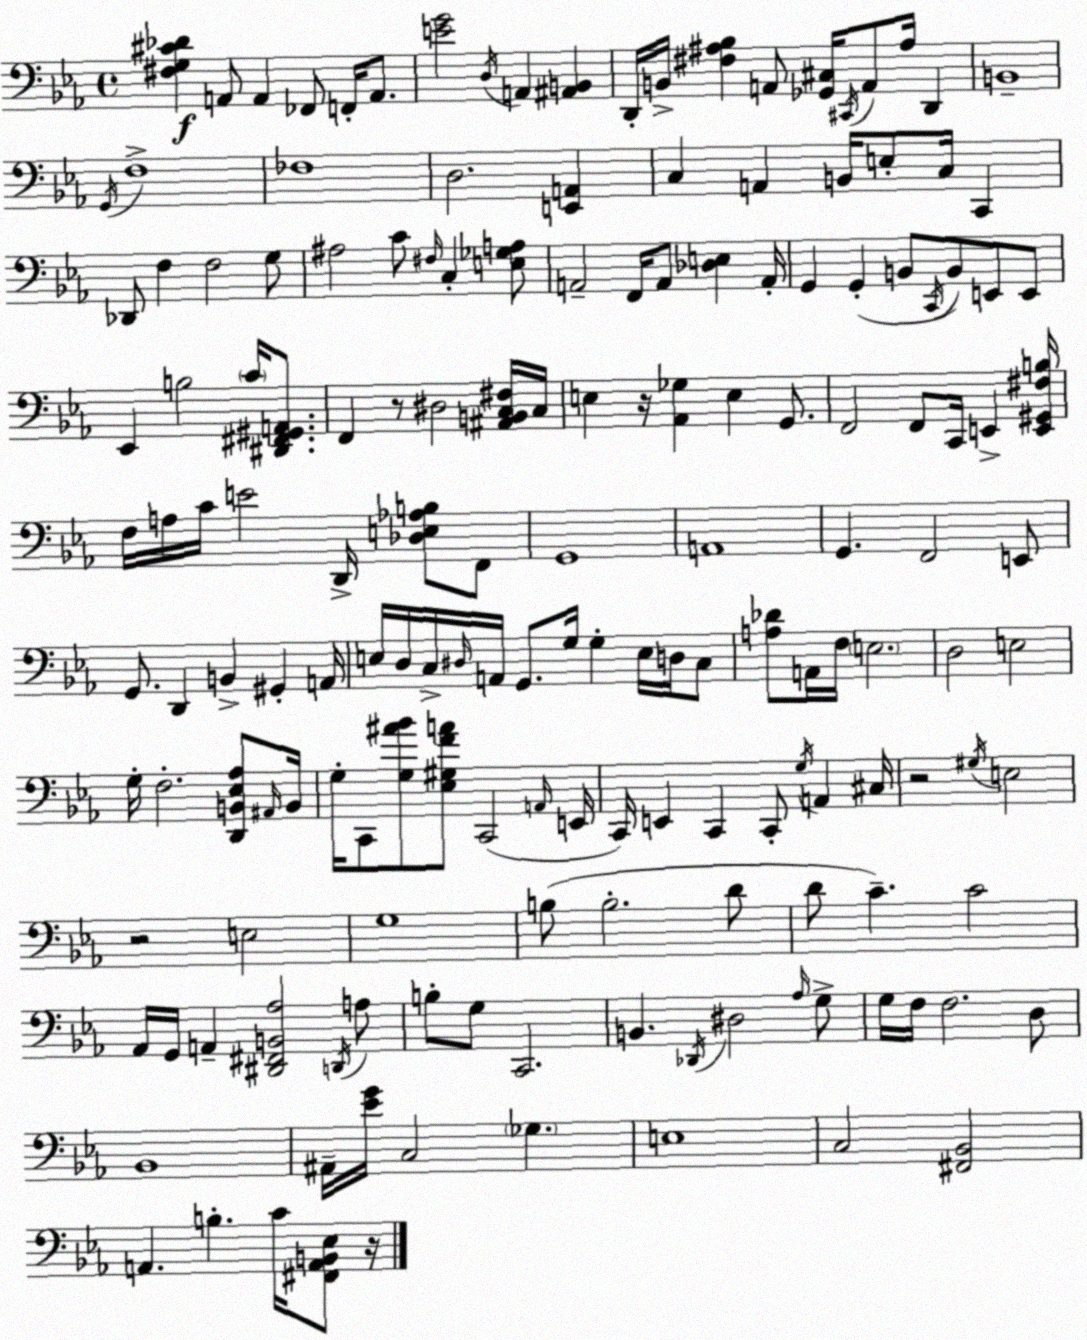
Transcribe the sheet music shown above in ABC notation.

X:1
T:
M:C
L:1/8
K:Cm clef=bass
!f![^F,G,^C_D]2 =A,, =A,,2 _F,, .=F,,/2 =A,,3/2 | [=EG]4 {/D,/2} =A,,2 [^A,,=B,,]2 | .D,,/2 !accent!=B,,/2 [^F,^A,_B,]2 =A,, [_G,,^C,]/2 {/^C,,/2} =A,, ^A,/2 D,,2 | !tenuto!=B,,8 |
{/G,,/2} !accent!F,8 | _F,8 | D,6 [=E,,=A,,]2 | C,2 =A,,2 =B,,/2 .=E, C,/2 C,,2 |
_D,, F,2 F,4 G, | ^A,4 C {^F,/2} .C,2 [=E,_G,=A,] | !tenuto!=A,,4 F,,/2 =A,, [_D,=E,]2 .=A,,/2 | G,,2 (.G,,2 =B,, {/C,,/2} =B,,) =E,, =E,, |
E,,2 =B,4 C/2 [^D,,^F,,^G,,=A,,]3/2 | F,,2 z ^D,4 [^A,,=B,,C,^F,]/2 C,/2 | =E,2 z/2 [A,,_G,]2 =E,2 =G,,3/2 | F,,4 F,, C,,/2 !accent!=E,,2 [=E,,^G,,^F,=B,]/2 |
F,/2 =A,/2 C/2 =E4 !accent!D,,/2 [_D,=E,_A,=B,] F,, | G,,8 | =A,,8 | G,,3 F,,4 =E,, |
G,,3/2 D,,2 !accent!=B,,2 .^G,,2 =A,,/2 | =E,/2 D,/2 !accent!C,/2 {^D,/2} =A,,/2 G,,3/2 G,/2 .G,2 =E,/2 =D,/2 C, | [=A,_D] =A,,/2 F,/2 =E,6 | D,4 =E,4 |
.G,/2 .F,6 [D,,=B,,E,A,] {^A,,/2} =B,,/2 | .G,/2 C,, [G,^AB] [E,^G,F=A] (C,,4 {=A,,/2} =E,,/2 | C,,/2) =E,,2 C,,2 .C,, {/G,/2} =A,,2 ^C,/2 | z4 {/^G,/2} =E,4 |
z4 =E,4 | G,8 | (=B, .=B,6 D | D !tenuto!C3) C4 |
A,,/2 G,,/2 !tenuto!=A,,2 [^D,,^F,,=B,,_A,]4 {/=D,,/2} =A, | .=B, G, C,,6 | =B,,3 {/_D,,/2} ^D,4 {A,/2} !accent!G, | G,/2 F,/2 F,6 D, |
B,,8 | !tenuto!^A,,/2 [EG]/2 C,4 _G,3 | =E,8 | C,4 [^F,,B,,]4 |
=A,,3 .=B,3 C/2 [^F,,=A,,=B,,E,] z/2 |]